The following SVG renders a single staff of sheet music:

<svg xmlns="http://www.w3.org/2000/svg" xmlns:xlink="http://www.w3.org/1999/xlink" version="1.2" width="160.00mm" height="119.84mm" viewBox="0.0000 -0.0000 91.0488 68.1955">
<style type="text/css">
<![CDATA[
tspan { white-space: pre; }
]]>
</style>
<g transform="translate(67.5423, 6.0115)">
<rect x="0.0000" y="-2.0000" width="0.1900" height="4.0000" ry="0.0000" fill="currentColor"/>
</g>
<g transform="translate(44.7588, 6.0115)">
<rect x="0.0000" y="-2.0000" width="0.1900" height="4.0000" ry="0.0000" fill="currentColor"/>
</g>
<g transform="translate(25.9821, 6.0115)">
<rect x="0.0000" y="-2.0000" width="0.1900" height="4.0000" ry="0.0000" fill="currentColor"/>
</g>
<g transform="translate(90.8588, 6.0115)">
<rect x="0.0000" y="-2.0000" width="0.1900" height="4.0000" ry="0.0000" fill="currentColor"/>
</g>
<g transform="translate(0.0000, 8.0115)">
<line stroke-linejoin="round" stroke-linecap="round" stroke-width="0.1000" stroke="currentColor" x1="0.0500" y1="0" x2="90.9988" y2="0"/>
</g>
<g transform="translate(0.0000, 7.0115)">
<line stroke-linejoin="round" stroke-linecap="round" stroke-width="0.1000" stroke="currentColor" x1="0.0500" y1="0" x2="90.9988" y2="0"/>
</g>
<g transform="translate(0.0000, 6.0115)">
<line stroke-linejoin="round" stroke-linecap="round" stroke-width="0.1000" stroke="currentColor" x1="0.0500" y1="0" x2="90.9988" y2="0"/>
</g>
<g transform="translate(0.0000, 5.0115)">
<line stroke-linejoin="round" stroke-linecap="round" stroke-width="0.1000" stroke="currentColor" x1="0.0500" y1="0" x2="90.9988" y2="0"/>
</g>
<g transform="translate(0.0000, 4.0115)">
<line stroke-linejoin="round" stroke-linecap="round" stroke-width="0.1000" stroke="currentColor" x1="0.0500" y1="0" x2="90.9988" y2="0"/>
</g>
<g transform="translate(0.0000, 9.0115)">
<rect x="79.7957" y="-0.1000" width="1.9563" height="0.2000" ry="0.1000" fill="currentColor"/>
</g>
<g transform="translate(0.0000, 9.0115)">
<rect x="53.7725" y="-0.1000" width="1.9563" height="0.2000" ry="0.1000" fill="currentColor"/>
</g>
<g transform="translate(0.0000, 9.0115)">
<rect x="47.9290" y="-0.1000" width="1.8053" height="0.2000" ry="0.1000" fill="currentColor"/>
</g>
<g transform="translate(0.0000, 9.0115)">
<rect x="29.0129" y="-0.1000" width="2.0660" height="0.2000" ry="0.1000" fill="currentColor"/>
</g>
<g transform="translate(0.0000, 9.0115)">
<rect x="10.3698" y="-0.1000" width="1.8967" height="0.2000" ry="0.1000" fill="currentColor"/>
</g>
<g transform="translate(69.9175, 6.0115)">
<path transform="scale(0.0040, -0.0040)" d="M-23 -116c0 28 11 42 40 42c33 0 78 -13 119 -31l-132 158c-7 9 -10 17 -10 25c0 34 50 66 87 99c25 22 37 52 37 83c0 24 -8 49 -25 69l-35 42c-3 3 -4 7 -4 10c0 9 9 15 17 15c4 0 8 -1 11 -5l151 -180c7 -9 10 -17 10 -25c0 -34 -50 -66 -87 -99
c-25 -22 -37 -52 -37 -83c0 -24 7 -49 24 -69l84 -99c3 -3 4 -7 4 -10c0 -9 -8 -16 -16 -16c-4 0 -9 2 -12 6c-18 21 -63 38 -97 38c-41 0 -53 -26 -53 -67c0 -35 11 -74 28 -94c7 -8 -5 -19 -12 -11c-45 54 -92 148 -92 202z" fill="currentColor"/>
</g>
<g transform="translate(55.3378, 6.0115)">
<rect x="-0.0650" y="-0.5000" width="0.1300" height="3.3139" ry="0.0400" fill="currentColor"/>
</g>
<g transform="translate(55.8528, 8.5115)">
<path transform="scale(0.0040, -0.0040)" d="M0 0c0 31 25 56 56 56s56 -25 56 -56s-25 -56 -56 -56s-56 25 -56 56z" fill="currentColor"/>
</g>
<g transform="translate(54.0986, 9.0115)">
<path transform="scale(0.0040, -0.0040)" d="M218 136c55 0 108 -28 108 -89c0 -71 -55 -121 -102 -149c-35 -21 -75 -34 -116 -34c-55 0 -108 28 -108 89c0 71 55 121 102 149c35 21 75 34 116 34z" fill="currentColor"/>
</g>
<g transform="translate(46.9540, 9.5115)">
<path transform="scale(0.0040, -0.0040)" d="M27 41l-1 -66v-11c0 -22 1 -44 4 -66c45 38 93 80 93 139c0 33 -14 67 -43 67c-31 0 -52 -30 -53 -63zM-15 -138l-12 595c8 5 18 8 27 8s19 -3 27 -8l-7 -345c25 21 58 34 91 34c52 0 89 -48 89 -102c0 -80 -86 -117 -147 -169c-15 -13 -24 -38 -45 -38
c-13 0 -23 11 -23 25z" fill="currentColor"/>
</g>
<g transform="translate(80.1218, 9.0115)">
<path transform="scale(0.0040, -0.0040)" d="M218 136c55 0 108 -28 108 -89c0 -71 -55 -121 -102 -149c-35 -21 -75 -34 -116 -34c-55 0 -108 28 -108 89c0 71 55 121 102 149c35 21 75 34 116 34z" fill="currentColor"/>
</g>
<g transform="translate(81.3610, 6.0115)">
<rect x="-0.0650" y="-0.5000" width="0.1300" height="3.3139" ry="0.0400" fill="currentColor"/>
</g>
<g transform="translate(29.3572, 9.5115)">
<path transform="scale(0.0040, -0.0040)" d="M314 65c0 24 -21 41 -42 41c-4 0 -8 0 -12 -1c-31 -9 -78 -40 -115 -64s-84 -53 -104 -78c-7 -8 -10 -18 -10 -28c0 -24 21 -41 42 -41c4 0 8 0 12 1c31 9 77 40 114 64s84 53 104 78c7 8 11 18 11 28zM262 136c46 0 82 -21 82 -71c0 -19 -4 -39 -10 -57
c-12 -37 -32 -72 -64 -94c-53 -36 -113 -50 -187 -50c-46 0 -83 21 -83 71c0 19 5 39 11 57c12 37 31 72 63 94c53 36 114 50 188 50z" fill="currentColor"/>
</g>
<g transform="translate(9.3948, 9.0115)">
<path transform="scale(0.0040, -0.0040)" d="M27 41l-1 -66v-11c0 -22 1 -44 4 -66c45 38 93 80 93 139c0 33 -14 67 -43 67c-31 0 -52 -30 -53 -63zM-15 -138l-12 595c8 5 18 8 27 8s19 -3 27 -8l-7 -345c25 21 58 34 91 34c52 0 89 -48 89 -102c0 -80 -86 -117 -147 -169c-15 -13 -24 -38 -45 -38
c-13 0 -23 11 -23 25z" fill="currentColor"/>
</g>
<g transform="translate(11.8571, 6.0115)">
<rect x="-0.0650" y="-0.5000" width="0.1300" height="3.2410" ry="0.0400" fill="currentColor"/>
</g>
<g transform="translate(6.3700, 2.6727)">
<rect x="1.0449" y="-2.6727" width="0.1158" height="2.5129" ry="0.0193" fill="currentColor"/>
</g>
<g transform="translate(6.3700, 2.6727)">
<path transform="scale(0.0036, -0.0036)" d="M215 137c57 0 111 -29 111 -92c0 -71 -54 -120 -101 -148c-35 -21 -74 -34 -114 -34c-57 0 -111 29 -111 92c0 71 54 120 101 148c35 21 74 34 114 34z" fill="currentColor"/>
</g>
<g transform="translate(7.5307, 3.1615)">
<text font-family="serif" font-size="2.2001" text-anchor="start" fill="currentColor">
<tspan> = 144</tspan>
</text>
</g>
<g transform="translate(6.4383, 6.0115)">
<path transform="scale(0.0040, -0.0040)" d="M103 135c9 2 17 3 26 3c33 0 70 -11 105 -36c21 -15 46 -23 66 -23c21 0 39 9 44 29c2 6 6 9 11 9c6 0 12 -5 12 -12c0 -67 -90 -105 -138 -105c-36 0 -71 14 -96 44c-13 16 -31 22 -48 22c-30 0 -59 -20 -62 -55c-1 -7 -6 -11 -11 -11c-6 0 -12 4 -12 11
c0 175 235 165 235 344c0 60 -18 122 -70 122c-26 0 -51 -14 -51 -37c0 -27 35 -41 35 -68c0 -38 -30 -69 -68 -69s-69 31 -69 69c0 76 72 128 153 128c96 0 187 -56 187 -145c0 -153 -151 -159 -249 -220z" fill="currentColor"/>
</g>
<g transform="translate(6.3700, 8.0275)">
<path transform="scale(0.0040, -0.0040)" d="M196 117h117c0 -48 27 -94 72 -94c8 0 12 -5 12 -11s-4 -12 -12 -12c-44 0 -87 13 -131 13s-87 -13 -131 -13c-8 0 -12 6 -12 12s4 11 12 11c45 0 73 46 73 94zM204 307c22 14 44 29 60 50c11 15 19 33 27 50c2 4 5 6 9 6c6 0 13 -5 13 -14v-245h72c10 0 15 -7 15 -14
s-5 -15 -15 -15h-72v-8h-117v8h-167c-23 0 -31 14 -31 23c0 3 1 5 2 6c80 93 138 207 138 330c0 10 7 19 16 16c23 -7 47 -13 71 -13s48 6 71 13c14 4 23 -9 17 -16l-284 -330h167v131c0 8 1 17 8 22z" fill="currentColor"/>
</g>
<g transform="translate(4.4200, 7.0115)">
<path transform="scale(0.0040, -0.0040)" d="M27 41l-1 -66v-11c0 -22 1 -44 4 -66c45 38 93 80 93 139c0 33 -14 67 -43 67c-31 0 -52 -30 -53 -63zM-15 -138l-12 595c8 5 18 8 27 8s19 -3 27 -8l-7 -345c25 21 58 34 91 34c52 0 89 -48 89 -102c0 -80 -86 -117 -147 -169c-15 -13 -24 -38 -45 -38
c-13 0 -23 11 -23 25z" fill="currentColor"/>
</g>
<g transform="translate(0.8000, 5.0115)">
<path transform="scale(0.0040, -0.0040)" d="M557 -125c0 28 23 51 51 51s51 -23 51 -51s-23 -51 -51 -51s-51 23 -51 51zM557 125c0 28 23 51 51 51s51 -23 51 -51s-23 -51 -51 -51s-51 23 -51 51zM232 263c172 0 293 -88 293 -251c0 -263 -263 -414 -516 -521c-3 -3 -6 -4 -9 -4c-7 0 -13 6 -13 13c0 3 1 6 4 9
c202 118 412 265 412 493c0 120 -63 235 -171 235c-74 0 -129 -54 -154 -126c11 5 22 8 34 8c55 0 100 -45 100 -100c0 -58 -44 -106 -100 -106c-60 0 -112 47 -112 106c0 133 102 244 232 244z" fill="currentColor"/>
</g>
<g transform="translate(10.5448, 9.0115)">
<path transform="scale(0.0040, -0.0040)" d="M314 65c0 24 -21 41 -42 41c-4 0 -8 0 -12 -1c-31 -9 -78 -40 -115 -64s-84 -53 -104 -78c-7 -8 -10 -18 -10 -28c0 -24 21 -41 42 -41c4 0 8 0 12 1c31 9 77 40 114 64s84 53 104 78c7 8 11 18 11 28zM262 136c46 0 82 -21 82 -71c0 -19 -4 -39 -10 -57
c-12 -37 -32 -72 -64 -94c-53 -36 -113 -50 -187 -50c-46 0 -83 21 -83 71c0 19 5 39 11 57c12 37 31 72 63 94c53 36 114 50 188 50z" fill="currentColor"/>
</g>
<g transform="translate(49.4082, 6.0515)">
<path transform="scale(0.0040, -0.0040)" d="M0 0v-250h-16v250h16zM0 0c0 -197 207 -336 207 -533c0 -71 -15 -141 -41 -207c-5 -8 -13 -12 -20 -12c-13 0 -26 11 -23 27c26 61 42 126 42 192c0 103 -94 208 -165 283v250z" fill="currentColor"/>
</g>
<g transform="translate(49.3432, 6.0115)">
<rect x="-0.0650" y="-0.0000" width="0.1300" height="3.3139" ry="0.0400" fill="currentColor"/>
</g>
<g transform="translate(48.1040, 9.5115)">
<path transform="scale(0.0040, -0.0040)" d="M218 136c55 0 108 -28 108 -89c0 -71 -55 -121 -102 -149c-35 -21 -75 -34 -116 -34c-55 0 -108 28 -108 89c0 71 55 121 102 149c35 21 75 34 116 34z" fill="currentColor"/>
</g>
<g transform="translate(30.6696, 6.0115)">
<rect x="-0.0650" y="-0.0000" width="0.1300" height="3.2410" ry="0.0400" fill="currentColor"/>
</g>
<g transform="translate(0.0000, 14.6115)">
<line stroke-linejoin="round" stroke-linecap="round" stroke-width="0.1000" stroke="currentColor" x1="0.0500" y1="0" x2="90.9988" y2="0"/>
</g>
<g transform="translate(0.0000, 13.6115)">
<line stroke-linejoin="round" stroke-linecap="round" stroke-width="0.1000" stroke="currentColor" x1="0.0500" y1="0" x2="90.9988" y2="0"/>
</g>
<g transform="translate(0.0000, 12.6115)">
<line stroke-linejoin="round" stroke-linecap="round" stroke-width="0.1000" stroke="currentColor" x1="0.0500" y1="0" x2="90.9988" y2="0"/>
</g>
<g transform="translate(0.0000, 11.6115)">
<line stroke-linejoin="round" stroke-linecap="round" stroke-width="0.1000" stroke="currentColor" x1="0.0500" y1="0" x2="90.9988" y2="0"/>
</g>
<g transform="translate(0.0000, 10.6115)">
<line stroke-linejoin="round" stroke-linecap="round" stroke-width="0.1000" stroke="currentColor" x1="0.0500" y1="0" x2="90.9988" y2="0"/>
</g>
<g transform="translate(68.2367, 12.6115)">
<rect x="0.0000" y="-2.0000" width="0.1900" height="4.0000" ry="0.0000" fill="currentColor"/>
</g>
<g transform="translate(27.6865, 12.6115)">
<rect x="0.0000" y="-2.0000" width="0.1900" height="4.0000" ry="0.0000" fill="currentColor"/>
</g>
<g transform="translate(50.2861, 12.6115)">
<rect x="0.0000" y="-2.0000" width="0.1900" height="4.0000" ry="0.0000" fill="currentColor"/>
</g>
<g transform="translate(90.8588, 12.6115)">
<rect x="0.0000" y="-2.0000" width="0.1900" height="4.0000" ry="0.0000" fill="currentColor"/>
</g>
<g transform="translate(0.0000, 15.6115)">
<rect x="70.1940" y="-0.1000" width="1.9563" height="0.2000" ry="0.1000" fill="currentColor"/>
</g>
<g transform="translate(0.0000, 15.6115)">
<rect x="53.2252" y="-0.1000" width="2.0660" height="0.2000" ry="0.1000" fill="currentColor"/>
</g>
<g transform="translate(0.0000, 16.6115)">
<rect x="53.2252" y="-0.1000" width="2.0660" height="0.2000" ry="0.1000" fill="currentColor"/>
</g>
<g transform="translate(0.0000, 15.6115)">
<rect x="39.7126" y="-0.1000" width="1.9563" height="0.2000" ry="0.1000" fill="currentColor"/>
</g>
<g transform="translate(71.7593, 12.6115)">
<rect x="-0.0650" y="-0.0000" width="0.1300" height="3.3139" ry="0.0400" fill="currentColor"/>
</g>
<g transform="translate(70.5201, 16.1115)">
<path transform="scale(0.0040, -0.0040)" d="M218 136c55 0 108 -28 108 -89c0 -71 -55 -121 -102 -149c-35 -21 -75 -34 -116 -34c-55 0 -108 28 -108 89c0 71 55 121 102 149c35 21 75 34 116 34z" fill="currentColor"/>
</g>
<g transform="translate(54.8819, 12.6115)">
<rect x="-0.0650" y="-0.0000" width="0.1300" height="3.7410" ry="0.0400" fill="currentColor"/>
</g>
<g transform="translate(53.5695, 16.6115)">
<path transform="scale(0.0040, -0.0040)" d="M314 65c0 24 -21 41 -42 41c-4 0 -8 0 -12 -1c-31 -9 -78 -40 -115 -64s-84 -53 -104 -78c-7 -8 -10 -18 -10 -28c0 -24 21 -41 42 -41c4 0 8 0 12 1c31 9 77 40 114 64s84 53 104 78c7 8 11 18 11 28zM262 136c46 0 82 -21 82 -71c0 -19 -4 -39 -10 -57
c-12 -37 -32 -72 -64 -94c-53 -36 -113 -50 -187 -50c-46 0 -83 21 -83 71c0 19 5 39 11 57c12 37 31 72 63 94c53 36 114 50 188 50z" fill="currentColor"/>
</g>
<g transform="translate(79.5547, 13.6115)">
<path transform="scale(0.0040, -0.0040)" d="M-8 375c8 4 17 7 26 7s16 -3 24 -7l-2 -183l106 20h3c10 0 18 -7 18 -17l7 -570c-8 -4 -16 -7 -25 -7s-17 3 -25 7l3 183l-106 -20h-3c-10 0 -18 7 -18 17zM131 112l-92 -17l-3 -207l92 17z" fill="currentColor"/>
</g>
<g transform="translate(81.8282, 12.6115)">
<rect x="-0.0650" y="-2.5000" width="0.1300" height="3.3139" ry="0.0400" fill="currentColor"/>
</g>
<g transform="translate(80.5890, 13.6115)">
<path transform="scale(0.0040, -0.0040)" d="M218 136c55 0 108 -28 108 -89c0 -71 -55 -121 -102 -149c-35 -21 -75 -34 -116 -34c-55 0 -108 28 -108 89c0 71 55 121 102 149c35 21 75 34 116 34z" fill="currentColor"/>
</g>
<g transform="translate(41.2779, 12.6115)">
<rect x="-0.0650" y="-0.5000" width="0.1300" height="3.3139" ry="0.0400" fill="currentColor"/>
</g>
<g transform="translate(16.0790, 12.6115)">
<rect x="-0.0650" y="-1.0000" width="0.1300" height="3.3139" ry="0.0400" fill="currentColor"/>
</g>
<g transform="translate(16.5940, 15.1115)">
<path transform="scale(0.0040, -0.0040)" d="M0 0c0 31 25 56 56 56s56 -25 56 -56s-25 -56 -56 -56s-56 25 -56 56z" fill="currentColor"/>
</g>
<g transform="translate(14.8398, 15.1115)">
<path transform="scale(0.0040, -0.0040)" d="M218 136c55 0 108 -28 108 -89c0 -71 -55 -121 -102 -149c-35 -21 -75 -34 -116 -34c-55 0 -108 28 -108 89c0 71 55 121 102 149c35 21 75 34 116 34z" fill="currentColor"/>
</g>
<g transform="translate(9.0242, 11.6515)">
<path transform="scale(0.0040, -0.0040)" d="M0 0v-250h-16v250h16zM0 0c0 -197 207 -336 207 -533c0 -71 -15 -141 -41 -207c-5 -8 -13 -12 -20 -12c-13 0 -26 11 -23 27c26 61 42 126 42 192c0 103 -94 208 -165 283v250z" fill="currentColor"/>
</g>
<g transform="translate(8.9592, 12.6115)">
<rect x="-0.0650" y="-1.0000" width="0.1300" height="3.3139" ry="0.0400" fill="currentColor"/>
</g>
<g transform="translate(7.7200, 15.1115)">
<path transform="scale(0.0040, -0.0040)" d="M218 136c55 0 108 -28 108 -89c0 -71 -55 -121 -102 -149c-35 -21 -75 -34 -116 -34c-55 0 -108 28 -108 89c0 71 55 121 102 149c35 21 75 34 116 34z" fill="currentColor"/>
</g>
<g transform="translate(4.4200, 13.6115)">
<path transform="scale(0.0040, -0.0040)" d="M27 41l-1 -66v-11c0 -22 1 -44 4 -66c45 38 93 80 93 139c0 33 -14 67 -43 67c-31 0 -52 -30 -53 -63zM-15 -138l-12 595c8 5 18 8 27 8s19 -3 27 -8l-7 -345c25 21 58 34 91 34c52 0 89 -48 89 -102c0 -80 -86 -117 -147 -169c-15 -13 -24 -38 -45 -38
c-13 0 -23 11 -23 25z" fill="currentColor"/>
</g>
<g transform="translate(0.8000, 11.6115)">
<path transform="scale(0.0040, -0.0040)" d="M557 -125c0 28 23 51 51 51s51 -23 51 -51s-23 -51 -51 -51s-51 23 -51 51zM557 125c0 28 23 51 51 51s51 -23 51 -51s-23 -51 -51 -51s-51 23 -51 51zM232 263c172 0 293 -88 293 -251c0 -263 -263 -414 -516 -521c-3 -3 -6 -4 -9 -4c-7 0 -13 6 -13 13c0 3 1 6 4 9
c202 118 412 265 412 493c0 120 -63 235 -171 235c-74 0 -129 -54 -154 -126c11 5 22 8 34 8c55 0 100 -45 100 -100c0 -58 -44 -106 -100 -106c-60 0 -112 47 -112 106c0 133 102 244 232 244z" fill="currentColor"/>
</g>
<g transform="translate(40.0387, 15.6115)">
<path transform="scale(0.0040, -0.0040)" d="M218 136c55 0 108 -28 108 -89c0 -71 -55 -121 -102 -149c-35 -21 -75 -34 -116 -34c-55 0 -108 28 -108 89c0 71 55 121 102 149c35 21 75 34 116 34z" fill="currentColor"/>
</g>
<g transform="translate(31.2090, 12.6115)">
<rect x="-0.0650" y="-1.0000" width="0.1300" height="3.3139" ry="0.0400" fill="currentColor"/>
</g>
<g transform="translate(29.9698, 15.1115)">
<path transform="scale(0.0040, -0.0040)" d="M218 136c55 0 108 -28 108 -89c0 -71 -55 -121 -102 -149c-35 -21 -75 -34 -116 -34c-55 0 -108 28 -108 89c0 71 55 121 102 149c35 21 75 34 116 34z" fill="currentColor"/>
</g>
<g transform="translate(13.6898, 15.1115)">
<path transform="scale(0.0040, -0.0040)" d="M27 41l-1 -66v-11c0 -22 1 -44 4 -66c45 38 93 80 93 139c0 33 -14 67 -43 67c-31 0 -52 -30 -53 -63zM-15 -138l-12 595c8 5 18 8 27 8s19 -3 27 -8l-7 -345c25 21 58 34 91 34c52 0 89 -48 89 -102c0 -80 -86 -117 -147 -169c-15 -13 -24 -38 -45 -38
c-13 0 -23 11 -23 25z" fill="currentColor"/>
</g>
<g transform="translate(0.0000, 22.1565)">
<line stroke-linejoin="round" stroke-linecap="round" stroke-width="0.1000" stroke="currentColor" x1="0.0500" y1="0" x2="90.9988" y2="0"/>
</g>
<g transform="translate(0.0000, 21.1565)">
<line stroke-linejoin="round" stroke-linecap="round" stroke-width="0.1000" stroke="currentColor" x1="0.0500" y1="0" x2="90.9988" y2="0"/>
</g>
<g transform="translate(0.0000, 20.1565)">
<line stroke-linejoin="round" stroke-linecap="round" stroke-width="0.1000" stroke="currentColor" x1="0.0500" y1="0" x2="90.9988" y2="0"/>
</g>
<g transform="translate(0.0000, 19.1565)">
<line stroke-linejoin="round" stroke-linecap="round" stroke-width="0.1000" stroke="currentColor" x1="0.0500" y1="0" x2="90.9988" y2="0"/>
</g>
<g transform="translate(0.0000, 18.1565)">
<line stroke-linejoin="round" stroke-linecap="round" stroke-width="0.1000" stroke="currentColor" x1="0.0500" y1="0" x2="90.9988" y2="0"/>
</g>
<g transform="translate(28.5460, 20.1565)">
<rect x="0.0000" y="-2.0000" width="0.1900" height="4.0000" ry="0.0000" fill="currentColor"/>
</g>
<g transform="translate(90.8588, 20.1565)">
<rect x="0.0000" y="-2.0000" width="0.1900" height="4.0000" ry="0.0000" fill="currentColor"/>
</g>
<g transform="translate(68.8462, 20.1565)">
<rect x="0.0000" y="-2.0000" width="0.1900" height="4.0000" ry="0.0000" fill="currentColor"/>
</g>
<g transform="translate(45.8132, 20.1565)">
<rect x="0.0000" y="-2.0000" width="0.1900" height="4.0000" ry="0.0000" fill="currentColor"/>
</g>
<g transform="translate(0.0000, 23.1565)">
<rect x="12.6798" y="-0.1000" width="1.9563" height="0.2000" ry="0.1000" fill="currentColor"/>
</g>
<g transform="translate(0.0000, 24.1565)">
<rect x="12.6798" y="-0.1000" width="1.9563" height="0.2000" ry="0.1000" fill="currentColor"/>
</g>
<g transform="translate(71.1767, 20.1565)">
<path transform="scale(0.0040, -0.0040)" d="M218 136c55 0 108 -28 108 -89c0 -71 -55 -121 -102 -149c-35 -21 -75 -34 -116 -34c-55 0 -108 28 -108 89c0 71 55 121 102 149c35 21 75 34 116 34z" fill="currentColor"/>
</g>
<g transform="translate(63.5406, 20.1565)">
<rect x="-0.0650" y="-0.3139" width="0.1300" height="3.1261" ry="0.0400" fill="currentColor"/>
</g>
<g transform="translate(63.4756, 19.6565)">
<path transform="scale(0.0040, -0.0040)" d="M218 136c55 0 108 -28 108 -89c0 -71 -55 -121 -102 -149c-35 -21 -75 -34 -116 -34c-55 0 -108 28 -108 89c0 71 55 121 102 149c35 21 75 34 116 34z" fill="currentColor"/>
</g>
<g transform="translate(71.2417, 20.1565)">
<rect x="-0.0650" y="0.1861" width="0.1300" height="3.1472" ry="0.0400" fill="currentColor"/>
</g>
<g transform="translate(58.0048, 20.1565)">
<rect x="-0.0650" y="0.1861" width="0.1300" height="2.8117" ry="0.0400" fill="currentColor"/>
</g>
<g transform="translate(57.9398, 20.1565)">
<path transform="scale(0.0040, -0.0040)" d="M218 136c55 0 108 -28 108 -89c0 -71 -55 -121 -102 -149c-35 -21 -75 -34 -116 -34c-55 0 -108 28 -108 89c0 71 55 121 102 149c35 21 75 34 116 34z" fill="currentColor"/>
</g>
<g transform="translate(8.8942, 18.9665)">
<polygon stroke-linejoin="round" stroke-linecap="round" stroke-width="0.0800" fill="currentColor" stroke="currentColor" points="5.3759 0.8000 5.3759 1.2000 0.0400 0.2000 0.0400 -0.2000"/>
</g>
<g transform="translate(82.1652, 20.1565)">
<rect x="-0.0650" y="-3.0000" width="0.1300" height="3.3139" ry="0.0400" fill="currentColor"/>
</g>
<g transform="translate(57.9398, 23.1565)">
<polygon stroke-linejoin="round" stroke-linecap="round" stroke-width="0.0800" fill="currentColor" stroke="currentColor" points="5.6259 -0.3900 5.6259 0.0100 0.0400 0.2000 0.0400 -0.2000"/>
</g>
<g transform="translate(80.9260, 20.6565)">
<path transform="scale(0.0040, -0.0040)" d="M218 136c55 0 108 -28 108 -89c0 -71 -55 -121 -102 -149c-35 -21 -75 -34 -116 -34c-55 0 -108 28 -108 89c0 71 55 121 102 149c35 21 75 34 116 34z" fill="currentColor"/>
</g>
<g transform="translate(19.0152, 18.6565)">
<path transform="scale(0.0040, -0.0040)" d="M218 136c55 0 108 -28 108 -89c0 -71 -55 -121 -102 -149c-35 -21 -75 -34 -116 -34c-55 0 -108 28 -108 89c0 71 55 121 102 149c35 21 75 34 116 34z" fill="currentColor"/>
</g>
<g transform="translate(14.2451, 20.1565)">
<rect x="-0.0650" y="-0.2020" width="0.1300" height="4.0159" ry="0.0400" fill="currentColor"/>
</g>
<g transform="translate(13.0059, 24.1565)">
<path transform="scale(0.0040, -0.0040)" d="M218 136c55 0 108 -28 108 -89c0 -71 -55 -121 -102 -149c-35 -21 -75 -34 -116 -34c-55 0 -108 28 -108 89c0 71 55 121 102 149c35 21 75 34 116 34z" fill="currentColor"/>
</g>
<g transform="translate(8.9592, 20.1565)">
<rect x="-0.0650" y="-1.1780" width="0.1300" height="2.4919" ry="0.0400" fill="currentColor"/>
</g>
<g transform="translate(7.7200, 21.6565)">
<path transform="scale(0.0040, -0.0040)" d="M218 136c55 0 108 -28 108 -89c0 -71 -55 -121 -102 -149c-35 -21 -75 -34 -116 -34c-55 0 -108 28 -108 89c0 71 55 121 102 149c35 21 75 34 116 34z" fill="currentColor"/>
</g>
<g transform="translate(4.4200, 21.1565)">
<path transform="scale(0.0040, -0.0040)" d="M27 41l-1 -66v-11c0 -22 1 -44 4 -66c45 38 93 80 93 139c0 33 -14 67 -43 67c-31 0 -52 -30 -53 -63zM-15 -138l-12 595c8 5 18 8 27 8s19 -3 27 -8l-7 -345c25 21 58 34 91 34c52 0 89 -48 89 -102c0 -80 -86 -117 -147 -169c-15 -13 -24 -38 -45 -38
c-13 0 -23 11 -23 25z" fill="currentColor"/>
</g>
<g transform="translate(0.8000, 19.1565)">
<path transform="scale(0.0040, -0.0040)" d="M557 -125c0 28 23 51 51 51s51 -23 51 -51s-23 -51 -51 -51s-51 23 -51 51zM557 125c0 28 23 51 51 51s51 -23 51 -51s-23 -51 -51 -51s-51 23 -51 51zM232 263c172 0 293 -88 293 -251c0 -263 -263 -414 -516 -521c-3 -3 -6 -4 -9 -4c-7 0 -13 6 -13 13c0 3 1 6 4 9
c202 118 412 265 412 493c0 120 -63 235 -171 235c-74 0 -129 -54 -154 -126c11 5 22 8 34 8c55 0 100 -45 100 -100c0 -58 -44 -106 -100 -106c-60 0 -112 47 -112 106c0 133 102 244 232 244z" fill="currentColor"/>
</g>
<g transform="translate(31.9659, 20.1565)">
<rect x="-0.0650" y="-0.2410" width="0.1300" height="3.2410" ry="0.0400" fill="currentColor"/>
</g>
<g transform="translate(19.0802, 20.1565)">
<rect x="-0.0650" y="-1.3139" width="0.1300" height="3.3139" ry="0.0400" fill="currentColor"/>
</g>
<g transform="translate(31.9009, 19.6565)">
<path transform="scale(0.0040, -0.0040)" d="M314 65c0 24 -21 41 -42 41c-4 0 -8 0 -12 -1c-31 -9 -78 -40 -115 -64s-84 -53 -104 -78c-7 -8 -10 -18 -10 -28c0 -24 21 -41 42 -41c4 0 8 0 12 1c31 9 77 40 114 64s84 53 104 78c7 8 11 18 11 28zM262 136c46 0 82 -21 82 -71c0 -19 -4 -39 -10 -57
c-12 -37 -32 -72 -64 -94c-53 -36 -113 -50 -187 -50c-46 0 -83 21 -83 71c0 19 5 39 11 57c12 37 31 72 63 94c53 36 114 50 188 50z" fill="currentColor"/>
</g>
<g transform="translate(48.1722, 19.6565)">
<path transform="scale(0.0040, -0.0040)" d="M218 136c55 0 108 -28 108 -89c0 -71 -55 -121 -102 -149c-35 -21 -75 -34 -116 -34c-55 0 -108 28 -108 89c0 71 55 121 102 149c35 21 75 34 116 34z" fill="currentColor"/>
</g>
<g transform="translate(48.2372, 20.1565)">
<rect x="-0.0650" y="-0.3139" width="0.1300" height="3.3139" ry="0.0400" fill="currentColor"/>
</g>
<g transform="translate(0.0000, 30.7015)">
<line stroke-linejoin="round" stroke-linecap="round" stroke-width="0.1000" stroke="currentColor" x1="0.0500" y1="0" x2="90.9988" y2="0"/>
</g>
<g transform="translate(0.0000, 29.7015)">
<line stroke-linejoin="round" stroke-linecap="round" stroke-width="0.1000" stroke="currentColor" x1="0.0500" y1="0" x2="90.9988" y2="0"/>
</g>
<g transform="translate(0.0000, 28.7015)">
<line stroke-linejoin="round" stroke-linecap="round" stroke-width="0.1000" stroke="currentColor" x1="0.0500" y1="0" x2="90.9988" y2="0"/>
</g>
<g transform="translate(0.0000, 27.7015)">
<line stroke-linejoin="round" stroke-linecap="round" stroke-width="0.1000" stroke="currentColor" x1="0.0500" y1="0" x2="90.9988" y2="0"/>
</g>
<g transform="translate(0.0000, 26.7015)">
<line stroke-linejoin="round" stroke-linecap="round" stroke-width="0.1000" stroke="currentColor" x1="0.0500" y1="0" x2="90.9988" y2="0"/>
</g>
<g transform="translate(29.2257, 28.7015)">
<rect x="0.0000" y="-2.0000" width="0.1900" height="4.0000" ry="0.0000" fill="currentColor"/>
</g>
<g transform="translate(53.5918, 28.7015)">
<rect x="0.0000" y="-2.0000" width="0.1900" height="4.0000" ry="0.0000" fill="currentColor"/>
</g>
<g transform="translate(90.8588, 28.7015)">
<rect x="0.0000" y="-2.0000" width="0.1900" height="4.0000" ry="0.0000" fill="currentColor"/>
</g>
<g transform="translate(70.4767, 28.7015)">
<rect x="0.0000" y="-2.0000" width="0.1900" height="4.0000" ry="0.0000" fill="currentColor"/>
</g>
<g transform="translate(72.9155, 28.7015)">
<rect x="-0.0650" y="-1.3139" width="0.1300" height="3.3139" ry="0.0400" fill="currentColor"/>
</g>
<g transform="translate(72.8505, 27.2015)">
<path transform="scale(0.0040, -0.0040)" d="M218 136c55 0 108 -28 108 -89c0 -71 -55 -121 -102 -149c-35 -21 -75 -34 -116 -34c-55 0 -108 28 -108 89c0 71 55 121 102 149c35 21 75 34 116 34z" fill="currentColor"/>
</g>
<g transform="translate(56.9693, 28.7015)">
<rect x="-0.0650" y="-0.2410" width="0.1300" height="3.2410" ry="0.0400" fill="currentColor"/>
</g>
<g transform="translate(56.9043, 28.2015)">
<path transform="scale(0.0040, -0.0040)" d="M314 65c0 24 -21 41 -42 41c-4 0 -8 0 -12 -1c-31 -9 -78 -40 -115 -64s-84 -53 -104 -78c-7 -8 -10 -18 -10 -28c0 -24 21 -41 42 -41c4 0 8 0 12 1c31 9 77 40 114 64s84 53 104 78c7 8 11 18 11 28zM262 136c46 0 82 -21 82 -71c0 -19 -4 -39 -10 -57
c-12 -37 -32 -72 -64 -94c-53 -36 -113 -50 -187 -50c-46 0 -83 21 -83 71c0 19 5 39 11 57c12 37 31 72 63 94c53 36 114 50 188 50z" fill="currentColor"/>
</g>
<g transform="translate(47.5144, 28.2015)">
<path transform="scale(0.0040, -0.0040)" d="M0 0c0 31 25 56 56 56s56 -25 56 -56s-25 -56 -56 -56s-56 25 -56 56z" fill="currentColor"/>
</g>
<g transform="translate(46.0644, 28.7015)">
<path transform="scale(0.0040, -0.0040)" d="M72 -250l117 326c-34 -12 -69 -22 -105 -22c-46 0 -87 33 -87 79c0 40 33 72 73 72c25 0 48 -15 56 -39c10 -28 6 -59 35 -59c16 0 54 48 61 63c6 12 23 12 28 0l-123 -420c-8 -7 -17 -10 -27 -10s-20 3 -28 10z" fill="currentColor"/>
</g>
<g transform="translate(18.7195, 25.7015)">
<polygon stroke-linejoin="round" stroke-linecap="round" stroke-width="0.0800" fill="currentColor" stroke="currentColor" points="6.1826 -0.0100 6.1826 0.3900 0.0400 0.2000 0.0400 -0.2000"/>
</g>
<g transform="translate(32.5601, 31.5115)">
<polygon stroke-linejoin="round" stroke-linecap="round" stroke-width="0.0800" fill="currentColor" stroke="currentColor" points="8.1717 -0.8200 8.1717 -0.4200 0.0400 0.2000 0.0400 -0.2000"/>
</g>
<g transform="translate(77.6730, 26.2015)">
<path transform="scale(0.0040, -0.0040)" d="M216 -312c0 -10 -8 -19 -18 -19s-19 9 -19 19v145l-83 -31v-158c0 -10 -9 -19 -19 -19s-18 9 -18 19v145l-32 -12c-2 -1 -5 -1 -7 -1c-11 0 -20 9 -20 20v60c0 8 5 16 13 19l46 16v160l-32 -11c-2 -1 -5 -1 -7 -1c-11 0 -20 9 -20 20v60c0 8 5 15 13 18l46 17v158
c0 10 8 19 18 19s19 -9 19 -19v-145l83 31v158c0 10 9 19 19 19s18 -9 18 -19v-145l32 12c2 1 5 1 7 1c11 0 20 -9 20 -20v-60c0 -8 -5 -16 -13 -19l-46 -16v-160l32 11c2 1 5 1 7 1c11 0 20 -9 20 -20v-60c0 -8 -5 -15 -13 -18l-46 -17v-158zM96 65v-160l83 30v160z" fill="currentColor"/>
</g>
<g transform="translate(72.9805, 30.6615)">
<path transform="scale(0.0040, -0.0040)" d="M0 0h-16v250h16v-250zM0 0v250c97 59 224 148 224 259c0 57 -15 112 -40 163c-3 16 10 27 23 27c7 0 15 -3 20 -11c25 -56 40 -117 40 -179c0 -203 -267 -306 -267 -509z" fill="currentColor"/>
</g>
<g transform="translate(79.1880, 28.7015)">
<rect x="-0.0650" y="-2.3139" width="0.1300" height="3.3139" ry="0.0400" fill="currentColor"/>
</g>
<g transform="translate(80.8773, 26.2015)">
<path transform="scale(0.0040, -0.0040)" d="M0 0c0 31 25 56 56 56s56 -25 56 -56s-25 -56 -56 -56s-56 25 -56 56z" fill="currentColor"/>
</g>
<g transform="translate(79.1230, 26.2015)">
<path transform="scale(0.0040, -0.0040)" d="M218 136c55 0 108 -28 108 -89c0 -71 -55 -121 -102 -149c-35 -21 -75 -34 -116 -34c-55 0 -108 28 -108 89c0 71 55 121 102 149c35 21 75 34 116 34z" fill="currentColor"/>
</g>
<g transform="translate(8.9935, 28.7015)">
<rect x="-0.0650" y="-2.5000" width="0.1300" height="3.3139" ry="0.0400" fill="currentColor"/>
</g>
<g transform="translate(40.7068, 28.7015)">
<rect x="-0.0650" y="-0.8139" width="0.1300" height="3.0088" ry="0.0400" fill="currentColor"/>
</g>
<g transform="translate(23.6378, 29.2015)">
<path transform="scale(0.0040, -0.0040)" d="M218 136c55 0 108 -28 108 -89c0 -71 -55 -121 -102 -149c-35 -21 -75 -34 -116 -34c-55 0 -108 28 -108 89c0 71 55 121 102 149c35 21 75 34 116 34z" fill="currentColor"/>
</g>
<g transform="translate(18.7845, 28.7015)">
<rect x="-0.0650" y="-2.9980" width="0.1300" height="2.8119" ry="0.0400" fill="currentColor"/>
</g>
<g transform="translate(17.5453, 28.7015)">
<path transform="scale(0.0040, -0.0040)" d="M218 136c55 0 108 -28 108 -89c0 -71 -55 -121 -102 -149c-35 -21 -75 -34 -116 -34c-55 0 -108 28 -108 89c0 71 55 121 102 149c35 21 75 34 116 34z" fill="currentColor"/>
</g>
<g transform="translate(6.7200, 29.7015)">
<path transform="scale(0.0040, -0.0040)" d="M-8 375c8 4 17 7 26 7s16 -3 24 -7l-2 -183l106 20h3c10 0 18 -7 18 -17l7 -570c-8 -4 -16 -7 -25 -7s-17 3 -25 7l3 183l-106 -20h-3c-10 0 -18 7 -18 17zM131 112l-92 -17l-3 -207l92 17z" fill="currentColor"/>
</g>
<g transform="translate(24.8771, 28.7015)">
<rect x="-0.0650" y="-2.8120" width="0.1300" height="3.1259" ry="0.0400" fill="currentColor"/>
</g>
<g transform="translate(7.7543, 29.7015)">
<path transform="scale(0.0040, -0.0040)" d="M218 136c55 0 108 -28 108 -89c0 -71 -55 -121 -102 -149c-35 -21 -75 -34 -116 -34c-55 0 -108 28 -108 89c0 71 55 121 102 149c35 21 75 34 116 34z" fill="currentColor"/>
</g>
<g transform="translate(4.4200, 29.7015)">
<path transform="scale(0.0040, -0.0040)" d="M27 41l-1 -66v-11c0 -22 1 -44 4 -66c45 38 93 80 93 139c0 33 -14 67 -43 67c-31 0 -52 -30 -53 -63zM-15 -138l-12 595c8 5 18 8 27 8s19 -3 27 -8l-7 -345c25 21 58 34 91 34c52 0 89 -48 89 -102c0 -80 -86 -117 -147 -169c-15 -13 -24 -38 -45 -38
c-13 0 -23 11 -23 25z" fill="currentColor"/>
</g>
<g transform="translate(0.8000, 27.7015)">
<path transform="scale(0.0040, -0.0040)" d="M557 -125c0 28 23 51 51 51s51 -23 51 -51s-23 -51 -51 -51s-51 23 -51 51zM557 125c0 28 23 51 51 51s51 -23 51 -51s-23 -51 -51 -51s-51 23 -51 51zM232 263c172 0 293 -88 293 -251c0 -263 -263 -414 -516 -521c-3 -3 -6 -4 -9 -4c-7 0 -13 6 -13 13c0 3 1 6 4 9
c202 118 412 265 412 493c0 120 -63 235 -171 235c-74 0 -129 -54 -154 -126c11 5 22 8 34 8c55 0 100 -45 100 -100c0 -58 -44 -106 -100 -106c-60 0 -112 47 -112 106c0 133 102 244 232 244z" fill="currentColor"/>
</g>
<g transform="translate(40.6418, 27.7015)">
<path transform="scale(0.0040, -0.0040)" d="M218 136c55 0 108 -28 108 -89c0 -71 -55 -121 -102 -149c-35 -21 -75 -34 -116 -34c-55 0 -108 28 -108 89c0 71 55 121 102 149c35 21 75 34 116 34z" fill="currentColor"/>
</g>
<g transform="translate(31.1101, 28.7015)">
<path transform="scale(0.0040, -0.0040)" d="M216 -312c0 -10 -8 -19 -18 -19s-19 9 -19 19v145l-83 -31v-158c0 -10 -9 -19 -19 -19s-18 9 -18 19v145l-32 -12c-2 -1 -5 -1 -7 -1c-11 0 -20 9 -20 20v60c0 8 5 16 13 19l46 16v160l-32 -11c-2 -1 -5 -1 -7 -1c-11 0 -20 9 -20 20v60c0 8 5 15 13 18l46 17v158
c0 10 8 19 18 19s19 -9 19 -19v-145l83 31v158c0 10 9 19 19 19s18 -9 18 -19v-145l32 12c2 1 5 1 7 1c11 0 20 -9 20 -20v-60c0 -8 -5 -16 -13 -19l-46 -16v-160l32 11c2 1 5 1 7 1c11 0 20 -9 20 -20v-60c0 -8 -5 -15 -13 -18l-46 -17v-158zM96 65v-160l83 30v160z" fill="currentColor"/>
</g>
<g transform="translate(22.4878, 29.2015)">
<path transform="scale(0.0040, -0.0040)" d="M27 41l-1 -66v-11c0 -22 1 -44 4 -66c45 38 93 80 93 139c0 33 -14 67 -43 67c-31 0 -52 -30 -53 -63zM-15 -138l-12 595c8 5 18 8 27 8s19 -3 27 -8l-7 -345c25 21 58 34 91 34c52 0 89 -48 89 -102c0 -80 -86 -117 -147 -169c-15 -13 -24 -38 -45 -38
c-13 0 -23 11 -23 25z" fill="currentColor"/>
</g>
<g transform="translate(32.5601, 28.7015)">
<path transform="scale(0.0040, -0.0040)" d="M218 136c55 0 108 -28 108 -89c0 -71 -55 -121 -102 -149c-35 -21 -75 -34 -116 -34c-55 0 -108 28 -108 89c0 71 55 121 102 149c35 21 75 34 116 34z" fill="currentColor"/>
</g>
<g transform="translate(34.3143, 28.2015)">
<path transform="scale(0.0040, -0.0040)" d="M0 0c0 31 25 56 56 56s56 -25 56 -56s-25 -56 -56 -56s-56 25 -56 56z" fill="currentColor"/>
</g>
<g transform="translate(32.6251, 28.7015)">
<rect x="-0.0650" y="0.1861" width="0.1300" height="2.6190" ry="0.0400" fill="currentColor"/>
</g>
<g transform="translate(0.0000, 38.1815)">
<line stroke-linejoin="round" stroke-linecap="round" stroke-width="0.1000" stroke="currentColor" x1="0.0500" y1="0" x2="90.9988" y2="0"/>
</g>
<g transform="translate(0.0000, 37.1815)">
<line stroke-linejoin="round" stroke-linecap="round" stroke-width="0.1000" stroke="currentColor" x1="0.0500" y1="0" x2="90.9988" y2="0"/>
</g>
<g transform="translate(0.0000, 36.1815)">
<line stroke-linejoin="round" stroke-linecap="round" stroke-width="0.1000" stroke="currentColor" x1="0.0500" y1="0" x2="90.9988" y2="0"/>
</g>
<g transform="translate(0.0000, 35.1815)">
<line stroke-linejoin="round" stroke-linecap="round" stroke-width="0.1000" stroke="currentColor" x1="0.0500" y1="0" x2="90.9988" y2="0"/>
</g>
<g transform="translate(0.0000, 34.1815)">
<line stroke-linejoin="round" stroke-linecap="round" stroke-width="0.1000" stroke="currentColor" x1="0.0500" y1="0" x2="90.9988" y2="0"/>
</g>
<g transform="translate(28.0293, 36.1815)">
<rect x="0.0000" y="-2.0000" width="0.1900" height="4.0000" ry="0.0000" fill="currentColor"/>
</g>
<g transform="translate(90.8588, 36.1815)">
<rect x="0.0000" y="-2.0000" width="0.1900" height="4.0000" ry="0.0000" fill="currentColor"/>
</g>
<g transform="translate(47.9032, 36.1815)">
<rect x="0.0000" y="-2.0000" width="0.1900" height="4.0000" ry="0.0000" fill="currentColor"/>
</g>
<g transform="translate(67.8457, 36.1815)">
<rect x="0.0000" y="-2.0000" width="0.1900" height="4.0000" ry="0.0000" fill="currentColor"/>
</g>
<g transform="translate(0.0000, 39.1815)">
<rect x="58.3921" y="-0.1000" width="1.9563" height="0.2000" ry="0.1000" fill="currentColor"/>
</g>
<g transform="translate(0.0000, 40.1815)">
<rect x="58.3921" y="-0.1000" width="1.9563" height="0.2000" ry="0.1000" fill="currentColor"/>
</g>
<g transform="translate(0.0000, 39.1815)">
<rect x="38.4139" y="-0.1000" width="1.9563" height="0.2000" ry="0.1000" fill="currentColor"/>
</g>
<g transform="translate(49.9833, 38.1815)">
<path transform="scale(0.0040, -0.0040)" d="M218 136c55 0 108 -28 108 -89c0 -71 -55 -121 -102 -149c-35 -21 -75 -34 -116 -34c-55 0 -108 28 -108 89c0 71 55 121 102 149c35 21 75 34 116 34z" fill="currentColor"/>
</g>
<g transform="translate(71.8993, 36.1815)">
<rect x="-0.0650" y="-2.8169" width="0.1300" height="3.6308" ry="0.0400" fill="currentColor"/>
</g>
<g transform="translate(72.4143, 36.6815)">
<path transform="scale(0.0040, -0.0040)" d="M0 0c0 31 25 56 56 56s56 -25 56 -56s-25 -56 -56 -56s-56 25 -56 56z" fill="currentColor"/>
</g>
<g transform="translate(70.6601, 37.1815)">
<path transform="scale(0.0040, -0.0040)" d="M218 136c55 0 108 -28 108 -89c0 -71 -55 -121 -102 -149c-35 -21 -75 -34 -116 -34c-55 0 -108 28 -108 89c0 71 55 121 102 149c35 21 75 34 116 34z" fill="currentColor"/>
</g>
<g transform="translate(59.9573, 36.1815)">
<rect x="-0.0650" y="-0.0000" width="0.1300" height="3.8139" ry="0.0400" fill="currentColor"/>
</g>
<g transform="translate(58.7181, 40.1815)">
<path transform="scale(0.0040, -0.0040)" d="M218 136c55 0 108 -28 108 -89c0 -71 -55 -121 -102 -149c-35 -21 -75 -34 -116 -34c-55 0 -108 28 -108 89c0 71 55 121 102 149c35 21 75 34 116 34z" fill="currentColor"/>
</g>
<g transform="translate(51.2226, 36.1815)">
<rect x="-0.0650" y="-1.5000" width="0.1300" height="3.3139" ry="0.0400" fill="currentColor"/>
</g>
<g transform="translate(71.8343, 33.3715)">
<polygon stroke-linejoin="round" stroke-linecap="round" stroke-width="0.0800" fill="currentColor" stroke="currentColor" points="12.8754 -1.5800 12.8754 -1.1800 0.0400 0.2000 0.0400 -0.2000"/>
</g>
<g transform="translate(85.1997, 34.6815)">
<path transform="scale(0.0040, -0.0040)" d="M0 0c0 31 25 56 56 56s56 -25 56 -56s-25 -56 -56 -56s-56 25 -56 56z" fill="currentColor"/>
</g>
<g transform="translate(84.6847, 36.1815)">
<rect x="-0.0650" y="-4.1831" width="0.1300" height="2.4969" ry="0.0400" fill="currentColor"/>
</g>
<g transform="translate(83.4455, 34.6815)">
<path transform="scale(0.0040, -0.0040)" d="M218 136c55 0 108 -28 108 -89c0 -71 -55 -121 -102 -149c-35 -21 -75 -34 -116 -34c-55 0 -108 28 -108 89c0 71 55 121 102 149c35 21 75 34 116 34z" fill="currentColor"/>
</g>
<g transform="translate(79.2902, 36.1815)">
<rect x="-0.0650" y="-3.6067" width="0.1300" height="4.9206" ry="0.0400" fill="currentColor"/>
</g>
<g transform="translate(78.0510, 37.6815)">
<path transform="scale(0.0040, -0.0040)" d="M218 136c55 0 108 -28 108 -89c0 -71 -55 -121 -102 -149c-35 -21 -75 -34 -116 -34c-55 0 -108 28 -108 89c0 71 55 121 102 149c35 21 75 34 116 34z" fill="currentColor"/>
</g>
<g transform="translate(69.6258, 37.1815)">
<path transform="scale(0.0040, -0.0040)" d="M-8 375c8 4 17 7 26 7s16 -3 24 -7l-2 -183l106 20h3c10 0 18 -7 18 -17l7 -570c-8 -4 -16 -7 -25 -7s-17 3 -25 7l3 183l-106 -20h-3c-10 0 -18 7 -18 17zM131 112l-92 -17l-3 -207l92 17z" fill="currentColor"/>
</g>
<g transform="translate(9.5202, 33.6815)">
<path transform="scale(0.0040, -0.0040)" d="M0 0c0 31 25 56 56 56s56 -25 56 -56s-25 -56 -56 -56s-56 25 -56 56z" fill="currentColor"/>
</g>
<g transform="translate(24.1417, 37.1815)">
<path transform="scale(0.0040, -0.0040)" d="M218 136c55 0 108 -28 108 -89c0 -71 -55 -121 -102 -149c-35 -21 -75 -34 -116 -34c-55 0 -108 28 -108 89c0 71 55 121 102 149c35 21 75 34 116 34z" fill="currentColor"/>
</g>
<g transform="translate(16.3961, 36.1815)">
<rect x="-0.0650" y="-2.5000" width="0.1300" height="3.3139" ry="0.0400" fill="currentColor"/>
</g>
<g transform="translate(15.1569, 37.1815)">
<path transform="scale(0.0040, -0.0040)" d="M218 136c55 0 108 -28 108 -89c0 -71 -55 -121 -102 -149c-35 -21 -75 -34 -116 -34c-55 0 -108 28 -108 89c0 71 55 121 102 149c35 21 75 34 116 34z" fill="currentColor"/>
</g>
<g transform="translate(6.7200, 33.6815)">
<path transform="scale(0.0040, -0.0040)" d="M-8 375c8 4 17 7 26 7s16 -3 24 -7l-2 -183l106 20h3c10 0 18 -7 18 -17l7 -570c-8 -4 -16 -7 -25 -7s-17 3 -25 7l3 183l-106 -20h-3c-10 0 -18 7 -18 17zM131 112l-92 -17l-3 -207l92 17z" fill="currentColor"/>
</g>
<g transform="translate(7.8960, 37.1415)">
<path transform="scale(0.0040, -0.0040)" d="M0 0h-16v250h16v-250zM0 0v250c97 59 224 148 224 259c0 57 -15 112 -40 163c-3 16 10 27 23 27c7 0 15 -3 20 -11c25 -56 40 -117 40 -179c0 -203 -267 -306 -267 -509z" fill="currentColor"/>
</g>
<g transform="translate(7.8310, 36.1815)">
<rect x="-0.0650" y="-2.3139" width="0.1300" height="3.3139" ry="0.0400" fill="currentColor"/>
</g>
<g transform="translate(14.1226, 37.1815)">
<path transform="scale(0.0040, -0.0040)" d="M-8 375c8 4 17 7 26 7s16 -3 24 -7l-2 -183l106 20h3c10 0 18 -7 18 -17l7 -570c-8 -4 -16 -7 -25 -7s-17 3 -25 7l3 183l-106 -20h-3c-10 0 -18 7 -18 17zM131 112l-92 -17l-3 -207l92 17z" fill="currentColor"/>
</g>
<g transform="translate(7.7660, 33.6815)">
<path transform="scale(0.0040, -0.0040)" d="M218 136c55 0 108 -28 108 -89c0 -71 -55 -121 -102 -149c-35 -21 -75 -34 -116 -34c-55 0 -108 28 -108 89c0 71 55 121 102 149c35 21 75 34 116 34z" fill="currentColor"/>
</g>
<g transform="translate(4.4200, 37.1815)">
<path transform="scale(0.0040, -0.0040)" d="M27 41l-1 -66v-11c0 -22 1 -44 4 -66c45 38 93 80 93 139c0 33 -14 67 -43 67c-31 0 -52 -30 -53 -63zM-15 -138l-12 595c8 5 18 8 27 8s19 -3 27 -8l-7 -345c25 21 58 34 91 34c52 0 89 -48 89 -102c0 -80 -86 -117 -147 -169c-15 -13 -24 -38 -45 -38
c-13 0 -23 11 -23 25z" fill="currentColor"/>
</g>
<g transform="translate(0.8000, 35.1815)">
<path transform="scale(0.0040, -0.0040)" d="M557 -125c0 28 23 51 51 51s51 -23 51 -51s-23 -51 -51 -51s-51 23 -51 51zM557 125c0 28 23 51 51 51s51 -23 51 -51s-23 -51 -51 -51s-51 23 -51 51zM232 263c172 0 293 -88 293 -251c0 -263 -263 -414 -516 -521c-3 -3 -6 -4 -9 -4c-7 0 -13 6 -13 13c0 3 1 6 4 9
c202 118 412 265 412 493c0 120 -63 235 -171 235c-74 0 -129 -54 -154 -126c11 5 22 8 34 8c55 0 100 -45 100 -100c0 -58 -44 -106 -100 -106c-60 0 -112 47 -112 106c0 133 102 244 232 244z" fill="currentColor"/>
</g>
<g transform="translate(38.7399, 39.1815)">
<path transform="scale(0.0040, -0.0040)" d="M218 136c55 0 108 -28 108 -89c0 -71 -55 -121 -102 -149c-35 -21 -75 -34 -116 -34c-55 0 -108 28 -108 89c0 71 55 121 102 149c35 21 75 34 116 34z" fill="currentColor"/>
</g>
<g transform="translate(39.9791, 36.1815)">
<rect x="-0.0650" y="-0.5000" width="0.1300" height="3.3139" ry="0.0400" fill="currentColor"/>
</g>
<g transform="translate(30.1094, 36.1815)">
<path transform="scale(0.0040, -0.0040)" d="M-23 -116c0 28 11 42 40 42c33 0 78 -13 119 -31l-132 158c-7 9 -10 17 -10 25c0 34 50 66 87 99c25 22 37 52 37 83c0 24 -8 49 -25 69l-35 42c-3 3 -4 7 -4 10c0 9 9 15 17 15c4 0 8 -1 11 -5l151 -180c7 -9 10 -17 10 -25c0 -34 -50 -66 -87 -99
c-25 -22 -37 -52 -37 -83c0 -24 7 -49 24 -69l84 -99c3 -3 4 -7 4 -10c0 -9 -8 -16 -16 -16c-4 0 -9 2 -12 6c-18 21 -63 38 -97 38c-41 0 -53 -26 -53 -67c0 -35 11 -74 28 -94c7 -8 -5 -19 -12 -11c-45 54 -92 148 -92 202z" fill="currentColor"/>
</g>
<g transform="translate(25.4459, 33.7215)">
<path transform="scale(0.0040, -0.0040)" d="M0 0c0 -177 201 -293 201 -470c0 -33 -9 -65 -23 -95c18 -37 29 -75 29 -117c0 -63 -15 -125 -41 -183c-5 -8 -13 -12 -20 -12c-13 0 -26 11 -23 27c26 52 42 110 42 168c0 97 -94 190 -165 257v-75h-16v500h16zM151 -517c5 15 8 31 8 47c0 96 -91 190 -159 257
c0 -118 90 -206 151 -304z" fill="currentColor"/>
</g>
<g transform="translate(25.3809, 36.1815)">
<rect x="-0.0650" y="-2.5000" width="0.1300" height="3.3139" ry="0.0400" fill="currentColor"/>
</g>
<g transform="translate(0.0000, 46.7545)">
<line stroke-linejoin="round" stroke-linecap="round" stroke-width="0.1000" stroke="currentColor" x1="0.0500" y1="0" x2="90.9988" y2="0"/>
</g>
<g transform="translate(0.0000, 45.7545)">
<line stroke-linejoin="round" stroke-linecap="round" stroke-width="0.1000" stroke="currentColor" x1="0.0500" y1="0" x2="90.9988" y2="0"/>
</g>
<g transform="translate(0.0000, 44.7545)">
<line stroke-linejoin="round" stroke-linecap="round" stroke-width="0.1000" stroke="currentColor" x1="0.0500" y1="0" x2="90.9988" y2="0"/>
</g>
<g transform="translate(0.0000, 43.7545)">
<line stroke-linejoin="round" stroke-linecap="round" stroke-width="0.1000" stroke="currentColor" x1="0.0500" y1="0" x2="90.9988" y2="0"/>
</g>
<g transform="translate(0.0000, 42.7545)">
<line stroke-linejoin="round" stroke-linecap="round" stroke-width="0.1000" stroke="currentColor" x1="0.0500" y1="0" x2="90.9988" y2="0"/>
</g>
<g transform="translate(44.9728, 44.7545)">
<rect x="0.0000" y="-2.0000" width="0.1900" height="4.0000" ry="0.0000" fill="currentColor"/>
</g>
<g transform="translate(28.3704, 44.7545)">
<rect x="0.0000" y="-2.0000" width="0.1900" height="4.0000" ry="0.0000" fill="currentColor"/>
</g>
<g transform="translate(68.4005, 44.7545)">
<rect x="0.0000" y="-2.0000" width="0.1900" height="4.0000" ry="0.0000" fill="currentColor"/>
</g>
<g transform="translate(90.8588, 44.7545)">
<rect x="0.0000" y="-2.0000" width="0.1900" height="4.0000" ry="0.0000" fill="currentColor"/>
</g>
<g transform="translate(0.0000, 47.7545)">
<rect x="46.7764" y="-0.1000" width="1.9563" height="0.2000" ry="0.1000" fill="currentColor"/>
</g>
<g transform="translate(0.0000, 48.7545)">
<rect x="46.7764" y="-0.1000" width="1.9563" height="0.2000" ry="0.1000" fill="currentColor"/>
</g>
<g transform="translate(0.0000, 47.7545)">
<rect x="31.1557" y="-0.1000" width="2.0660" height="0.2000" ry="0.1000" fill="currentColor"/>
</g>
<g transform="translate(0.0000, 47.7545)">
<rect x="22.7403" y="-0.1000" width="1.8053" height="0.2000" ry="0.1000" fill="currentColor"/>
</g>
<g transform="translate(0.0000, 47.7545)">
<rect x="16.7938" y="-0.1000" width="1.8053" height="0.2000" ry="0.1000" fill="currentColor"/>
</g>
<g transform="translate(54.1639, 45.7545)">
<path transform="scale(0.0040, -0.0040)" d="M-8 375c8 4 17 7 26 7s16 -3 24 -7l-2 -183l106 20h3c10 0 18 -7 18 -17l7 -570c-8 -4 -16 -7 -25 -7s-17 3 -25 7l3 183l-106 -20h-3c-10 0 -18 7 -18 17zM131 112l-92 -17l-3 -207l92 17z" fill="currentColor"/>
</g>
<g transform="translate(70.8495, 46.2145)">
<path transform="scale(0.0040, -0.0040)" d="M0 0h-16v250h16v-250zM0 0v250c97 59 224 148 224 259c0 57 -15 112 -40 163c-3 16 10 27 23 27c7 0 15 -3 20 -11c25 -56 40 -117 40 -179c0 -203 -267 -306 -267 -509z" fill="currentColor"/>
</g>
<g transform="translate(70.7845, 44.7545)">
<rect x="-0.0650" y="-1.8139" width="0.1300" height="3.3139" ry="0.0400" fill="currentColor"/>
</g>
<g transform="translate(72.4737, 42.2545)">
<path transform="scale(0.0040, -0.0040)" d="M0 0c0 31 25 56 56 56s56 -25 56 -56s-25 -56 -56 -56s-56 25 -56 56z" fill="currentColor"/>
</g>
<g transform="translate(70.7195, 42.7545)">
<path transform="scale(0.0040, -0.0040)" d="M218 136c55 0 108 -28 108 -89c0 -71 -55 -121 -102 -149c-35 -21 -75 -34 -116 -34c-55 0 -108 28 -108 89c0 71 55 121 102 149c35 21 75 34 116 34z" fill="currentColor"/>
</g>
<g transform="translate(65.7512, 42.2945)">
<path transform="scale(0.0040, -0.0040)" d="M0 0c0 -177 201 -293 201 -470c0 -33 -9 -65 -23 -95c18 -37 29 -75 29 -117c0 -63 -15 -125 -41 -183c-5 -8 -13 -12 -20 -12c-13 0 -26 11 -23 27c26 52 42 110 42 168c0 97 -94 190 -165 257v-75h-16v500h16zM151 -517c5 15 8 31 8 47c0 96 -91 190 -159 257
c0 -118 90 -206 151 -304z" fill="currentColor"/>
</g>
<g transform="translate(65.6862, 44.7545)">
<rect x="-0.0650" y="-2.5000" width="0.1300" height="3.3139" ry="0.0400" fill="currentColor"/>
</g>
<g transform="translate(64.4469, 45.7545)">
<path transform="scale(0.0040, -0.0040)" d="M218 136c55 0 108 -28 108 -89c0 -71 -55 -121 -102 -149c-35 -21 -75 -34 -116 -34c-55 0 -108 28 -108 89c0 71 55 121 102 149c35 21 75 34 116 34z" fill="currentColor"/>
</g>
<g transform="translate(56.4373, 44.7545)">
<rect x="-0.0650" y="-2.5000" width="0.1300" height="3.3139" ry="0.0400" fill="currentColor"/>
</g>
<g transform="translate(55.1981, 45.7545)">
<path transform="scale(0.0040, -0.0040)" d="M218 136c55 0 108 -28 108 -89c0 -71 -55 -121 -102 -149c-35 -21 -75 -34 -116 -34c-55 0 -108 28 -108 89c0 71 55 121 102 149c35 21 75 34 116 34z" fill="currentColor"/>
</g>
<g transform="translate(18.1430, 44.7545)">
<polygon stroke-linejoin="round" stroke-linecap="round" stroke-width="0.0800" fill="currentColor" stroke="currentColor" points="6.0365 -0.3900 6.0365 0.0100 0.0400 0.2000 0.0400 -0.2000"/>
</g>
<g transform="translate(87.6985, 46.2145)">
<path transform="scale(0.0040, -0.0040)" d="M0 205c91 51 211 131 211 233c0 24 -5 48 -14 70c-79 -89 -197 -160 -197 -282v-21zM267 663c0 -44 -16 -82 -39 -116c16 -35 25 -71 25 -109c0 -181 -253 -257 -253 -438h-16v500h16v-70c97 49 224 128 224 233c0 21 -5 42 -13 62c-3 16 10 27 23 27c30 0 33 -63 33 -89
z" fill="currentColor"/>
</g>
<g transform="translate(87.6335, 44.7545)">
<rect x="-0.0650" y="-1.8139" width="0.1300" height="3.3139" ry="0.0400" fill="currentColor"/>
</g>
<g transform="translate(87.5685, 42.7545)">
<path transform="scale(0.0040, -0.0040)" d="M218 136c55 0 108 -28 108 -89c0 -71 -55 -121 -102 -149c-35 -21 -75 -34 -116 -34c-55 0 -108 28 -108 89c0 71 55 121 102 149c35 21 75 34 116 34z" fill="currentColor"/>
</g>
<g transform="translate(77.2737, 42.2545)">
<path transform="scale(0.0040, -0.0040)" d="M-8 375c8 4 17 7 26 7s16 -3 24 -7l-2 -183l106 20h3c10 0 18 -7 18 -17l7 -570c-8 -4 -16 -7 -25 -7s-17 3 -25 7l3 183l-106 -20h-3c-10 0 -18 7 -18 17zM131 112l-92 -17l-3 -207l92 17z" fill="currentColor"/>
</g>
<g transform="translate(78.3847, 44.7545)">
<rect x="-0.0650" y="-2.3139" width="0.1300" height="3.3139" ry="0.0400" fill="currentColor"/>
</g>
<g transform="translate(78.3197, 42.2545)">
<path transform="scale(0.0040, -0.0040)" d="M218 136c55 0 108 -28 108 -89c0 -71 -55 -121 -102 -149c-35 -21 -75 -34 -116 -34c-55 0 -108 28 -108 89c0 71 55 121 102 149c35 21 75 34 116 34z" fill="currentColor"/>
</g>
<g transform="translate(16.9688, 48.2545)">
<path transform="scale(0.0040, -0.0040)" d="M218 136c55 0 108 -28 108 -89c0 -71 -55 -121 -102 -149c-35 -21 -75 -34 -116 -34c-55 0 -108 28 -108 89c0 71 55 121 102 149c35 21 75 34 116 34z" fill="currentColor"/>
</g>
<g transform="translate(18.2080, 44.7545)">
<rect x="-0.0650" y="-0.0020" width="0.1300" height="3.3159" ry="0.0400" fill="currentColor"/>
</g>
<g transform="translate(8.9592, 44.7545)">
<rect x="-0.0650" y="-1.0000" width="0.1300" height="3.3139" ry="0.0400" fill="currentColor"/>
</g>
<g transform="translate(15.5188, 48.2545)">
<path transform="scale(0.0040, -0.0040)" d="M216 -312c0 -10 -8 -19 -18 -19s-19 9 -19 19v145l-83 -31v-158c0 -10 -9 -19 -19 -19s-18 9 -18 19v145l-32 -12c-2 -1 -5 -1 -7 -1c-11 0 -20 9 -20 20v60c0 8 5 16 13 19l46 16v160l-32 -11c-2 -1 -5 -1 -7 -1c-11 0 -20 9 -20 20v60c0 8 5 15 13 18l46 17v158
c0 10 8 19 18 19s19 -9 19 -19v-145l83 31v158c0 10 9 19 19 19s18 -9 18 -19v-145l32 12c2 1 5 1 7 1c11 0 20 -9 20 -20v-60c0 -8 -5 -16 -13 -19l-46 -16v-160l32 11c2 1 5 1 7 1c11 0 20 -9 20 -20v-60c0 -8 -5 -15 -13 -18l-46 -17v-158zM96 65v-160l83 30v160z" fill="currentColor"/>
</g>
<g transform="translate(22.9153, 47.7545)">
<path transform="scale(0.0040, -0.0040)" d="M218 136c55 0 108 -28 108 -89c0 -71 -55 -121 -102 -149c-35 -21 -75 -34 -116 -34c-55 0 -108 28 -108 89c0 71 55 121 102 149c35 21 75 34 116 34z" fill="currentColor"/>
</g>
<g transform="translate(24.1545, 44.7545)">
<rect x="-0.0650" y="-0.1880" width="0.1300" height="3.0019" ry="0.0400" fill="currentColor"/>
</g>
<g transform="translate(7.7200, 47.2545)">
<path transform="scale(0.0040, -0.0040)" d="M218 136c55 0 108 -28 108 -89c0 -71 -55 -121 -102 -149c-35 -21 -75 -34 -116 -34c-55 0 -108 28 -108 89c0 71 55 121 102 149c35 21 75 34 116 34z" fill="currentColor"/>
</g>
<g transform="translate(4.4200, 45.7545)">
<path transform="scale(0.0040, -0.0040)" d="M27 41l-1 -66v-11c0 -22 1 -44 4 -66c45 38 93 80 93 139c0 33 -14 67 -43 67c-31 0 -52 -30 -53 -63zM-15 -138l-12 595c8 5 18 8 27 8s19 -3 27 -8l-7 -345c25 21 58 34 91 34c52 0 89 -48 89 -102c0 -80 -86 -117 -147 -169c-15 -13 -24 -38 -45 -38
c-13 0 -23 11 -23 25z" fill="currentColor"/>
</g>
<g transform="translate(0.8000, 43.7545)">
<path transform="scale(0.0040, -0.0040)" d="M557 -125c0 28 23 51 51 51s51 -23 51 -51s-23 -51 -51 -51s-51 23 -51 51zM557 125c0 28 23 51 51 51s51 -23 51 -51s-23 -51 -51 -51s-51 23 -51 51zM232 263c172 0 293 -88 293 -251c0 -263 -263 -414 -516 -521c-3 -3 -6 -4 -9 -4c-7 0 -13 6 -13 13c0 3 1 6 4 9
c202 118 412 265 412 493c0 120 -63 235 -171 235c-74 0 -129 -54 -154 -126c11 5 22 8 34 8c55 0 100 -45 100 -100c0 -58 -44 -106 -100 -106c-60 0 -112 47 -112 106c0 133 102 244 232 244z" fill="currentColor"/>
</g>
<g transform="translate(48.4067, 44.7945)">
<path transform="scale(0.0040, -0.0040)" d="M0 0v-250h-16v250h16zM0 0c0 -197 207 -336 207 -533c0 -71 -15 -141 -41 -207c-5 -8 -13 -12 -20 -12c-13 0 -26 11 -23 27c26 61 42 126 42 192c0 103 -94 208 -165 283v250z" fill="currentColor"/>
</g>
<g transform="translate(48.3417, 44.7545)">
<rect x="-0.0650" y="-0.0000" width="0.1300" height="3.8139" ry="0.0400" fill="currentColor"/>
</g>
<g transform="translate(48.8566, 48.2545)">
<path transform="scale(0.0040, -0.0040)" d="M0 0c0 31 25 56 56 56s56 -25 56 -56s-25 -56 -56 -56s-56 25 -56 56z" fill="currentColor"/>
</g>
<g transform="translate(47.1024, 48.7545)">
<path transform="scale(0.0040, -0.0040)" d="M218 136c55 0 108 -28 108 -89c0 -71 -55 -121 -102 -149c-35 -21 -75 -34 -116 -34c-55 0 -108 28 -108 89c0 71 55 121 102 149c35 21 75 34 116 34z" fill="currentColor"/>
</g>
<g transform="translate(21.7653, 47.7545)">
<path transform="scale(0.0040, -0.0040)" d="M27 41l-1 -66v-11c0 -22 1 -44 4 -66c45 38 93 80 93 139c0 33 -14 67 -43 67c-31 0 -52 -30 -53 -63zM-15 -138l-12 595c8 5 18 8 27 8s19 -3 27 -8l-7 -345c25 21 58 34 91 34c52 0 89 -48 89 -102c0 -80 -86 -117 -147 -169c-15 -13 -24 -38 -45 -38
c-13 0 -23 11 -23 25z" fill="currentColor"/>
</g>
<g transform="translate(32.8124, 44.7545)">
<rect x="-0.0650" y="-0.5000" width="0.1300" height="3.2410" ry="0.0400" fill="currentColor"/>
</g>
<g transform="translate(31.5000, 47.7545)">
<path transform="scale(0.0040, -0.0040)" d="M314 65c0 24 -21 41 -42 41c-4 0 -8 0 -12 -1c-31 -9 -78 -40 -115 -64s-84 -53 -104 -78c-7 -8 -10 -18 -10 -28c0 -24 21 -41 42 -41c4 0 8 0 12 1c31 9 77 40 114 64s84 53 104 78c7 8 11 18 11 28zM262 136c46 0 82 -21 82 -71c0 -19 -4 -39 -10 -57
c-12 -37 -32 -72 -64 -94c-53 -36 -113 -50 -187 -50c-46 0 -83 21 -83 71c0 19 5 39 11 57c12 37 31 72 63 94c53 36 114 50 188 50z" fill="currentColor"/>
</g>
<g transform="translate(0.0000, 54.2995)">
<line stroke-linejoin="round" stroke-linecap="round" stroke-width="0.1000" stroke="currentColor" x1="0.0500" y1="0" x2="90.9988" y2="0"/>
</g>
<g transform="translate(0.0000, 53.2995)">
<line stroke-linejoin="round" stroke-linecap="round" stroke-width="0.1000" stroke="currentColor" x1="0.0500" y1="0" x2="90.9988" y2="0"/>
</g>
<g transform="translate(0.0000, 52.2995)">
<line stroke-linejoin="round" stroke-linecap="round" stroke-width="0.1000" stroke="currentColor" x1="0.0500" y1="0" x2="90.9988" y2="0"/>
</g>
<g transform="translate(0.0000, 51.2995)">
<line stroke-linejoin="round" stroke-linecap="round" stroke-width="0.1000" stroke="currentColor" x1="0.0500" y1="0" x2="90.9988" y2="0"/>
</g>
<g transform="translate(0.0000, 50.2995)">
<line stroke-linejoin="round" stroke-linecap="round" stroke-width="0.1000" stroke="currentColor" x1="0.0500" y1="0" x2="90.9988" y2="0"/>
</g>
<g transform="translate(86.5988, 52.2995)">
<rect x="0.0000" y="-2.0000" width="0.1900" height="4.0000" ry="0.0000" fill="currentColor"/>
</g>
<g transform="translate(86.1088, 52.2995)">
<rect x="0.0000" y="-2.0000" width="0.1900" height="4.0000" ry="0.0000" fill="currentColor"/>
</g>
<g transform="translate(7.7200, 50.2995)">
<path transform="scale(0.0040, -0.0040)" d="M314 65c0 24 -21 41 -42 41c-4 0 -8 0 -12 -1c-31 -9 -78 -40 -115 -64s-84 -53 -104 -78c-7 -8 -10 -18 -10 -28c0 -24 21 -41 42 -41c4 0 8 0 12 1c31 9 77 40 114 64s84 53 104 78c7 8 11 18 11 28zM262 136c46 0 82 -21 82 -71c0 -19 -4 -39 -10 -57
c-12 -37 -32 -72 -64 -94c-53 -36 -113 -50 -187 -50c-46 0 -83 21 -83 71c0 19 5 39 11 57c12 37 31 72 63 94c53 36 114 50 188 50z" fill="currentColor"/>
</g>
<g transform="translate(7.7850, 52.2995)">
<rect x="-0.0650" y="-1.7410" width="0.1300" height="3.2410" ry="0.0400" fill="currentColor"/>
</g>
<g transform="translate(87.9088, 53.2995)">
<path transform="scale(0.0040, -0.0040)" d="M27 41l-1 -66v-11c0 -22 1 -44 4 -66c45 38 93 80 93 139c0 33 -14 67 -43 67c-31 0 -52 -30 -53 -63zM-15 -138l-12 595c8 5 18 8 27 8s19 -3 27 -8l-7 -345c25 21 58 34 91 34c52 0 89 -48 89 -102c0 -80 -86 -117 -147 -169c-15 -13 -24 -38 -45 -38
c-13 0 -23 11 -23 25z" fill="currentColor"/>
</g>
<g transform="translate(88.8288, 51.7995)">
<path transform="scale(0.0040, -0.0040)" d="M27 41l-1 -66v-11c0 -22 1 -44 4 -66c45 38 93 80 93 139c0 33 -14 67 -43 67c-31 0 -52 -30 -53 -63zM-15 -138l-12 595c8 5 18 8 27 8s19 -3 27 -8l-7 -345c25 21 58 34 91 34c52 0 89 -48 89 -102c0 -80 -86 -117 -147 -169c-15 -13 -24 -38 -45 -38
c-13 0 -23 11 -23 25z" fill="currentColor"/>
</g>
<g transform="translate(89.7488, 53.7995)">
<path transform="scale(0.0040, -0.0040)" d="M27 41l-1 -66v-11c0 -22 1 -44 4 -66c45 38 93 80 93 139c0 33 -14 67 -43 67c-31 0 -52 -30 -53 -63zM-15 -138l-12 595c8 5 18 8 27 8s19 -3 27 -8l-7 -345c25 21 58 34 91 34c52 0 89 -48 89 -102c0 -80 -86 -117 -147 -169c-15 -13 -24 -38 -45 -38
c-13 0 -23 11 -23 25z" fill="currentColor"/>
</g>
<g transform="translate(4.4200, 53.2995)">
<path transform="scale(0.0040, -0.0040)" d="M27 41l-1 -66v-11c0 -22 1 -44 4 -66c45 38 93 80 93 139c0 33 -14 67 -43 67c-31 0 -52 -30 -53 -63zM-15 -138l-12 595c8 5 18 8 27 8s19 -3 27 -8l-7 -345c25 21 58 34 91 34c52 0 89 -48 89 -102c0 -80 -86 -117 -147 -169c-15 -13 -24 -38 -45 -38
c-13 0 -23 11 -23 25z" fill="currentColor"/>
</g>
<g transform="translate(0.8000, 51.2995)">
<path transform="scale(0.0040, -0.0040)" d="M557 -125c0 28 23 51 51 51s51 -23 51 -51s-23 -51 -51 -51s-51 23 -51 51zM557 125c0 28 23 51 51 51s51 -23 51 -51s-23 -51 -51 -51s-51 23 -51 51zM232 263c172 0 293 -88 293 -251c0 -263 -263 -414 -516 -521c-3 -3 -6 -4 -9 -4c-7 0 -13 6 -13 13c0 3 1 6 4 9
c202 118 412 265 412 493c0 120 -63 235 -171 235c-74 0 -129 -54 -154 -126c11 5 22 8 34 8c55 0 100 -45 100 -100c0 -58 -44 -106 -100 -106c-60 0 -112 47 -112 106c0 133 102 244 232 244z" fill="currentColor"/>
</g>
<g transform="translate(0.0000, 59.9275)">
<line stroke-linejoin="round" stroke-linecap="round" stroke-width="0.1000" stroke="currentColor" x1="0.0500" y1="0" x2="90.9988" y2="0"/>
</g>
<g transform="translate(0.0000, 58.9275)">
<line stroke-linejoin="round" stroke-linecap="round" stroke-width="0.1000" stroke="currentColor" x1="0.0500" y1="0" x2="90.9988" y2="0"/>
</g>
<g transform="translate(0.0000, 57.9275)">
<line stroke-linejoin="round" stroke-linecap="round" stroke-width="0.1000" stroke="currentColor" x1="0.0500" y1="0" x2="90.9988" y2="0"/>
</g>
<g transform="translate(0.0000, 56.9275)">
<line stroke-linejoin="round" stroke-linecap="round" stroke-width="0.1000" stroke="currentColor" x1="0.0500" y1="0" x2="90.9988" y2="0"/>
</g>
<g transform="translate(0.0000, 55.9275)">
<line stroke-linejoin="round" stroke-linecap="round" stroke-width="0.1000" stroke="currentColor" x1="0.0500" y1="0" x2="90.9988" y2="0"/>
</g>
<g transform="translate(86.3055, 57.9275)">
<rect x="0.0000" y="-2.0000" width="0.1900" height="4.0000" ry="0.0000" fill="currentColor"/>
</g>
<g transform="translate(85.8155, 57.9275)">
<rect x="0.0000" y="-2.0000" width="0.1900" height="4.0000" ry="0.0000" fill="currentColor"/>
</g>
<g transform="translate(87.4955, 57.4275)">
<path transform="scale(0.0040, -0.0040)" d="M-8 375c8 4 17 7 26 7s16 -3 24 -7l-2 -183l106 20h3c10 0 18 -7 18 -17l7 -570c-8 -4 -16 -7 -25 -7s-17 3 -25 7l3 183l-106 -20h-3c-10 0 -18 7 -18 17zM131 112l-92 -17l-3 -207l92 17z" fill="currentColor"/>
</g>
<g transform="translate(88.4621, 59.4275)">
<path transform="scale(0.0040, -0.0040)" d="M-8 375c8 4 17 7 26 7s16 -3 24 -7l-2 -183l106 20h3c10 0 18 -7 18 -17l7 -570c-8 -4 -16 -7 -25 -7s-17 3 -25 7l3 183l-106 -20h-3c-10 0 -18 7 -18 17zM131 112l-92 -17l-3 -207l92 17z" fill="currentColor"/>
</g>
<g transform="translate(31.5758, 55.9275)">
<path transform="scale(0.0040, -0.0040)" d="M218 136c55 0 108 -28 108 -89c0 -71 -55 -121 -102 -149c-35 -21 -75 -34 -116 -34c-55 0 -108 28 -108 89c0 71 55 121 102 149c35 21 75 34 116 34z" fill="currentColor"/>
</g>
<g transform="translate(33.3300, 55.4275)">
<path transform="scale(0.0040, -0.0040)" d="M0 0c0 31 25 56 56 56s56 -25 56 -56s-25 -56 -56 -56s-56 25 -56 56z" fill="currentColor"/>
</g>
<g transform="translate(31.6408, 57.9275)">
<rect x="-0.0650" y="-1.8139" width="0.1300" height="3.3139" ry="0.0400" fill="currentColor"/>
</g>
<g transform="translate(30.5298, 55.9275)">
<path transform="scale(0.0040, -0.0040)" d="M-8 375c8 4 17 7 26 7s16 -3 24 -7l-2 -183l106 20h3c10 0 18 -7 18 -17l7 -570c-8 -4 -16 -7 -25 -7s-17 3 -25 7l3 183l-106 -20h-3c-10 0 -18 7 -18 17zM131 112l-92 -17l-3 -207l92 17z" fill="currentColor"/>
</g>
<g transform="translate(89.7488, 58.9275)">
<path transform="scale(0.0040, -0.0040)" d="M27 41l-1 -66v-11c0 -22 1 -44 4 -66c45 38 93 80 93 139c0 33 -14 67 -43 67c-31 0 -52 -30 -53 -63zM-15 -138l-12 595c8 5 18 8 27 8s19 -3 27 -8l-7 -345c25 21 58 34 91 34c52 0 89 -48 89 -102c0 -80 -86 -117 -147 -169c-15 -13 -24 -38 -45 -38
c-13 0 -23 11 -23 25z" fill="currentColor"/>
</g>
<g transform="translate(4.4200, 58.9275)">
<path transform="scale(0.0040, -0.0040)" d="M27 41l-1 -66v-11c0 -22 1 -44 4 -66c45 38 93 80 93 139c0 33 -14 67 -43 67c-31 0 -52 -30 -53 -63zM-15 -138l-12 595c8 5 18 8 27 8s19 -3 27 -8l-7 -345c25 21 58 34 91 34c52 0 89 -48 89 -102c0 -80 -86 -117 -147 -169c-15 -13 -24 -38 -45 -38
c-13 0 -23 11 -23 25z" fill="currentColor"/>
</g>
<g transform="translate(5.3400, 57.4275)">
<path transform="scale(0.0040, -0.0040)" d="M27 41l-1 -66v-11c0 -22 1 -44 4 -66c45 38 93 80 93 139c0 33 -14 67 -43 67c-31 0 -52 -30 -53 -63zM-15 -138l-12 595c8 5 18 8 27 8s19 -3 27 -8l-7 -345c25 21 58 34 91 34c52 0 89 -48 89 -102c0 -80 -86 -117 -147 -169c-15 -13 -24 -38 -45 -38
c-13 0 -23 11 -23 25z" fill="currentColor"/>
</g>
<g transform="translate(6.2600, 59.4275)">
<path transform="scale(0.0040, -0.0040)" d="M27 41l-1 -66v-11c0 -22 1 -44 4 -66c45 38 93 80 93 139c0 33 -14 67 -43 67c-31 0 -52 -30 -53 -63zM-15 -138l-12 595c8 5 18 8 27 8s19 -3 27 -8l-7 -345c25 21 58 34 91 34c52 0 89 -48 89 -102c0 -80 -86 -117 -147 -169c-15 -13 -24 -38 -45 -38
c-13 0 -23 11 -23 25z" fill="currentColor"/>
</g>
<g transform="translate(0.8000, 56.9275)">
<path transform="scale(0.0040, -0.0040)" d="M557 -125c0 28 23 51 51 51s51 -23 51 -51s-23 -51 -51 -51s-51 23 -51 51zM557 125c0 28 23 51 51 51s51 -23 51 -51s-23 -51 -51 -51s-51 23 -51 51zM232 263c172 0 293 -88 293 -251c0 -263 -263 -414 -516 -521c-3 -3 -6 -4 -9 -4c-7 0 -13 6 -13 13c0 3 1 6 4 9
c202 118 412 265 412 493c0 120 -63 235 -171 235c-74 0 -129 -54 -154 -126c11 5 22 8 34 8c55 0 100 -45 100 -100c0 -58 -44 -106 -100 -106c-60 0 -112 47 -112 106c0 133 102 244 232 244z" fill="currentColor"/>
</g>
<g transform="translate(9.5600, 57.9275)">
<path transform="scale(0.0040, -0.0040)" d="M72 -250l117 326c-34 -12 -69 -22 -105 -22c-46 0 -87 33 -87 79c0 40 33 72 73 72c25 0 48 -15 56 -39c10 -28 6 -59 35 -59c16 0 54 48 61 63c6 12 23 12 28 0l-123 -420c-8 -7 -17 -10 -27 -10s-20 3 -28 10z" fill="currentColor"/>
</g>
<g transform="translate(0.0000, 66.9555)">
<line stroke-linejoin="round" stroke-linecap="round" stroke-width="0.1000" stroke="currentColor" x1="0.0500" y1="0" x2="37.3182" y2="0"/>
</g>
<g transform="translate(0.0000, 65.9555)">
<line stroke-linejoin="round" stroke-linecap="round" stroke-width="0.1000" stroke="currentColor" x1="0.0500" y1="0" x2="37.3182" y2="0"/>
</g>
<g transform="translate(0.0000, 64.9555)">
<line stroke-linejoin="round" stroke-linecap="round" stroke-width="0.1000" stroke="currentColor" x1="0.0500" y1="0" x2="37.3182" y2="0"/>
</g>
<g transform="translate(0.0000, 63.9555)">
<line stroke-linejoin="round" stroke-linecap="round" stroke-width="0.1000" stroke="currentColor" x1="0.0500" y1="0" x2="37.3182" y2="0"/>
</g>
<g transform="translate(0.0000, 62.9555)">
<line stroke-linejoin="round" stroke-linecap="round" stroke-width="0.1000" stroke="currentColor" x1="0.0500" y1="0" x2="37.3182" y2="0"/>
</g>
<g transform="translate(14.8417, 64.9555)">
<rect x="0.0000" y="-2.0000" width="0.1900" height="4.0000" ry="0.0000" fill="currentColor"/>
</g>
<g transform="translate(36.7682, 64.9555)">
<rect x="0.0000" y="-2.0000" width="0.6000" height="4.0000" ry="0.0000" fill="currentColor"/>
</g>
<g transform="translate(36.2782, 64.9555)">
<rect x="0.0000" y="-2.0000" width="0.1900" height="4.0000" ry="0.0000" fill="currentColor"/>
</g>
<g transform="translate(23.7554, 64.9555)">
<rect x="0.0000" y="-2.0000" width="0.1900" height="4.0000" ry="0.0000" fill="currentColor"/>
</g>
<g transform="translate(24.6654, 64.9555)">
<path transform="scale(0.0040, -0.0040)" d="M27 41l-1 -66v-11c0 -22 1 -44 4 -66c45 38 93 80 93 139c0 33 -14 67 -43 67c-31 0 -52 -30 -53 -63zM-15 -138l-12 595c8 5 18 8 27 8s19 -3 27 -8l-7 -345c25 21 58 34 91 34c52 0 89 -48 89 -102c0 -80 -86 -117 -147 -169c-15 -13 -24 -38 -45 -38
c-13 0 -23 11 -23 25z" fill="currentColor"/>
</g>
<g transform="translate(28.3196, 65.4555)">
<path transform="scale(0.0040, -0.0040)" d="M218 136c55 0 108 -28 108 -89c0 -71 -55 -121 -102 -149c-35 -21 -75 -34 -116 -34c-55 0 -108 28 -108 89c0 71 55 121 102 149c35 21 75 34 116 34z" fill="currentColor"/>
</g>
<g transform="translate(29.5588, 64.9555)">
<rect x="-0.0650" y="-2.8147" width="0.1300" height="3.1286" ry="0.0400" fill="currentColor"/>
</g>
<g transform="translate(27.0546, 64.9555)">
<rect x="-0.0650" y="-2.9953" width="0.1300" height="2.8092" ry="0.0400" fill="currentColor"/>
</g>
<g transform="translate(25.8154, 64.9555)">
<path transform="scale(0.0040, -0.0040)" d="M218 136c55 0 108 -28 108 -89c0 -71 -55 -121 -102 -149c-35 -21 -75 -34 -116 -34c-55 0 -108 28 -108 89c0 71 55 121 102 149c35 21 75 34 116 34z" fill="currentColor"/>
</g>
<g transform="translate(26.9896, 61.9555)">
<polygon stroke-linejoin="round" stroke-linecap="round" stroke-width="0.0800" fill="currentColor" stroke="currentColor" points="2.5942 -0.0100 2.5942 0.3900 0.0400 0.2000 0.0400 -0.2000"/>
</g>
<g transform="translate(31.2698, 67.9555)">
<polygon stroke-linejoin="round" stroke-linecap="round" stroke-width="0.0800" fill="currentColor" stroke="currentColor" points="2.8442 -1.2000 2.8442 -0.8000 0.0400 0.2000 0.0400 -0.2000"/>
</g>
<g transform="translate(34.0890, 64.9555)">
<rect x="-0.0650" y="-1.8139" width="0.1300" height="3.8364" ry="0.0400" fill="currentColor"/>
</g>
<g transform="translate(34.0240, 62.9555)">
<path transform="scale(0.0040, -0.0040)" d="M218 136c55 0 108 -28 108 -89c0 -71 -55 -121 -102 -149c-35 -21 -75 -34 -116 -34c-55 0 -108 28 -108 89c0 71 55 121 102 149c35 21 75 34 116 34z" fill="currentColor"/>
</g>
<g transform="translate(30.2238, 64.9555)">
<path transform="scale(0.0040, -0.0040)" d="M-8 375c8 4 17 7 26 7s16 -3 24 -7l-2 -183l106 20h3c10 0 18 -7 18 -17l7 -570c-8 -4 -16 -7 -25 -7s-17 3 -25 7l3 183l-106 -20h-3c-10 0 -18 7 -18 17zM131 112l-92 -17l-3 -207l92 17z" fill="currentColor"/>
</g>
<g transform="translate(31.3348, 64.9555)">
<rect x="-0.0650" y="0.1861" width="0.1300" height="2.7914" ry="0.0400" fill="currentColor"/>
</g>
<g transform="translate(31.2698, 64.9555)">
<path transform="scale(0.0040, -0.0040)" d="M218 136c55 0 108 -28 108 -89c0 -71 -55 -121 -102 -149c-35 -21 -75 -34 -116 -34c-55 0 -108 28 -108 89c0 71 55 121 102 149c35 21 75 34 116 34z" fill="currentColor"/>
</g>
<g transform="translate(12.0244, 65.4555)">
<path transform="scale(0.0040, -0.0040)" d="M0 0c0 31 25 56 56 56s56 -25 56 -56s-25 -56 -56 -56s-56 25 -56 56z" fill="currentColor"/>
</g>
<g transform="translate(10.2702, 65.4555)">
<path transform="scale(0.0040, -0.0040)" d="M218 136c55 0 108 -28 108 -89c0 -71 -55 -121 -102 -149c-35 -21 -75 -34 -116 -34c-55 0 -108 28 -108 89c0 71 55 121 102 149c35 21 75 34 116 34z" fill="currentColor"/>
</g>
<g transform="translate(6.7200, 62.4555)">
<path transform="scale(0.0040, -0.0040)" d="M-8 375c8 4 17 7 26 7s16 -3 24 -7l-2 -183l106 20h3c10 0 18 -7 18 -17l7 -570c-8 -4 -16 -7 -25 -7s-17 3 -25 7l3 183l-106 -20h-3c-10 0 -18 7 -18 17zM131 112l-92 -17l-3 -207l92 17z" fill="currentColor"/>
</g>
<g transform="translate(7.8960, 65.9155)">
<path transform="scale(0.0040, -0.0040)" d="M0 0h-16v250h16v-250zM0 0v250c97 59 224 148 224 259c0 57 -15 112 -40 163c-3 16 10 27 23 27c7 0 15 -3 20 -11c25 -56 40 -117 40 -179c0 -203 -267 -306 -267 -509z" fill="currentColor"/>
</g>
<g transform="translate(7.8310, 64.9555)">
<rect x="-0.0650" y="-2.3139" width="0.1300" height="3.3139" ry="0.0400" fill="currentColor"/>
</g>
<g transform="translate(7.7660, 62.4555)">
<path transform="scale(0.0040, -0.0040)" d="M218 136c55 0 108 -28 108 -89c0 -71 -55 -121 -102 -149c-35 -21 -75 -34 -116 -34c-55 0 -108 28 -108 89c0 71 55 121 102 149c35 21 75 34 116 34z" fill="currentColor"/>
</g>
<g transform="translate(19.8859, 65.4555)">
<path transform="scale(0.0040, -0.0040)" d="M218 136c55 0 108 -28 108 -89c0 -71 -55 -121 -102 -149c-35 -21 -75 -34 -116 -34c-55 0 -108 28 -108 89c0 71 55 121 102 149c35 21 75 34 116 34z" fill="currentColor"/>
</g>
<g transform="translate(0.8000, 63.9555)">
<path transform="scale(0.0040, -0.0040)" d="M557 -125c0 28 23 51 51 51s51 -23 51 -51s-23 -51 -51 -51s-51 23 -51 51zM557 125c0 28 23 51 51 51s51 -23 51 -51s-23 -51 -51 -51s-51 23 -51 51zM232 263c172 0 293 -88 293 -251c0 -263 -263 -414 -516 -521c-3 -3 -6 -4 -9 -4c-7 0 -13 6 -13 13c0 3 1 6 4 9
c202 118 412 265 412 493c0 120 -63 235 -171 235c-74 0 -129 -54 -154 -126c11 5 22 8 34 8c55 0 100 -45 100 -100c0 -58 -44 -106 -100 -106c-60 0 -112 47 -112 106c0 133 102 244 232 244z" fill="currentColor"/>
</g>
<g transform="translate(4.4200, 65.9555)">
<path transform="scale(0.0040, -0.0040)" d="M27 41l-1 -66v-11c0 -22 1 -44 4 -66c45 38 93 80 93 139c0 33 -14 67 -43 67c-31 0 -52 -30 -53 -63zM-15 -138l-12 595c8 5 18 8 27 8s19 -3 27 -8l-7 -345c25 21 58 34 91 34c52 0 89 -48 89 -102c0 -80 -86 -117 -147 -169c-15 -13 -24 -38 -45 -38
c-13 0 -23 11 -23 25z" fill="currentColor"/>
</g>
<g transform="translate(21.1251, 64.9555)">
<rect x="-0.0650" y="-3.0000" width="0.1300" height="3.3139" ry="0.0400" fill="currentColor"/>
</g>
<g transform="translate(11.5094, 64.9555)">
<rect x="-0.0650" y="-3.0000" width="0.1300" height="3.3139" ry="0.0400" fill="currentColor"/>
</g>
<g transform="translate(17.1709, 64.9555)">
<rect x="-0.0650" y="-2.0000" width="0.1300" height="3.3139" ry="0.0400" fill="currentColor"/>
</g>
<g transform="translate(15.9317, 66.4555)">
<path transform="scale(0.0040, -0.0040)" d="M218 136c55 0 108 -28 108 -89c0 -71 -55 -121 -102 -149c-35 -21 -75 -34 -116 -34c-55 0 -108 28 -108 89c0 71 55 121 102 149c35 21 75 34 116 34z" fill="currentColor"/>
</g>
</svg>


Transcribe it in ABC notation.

X:1
T:
M:2/4
L:1/8
Q:1/4=144
K:F clef=bass
_E,,4 | D,,4 | _D,, E,,3 | z2 E,,2 |
F,, _F,,3 | F,,2 E,,2 | C,,4 | D,,2 =B,,2 |
A,, C,, G,2 | E,4 | E,2 D, E, | D,2 C,2 |
=B,,2 D, _C, | ^D,3/2 F, z3/2 | E,4 | G, ^B,3 |
=B,3/2 =B,,2 =B,,/2 | z2 E,,2 | G,,2 C,,2 | =B,,3/2 A,, G,3/2 |
F,,2 ^D,, _E,, | E,,4 | C,,3/2 =B,,2 =B,,/2 | A,3/2 =B,2 A,/2 |
A,4 ||
K:Eb clef=bass
z =A,3 ||
K:Dm clef=bass
=B, C,3 | A,,2 C,2 | _D, C, =D, A, |]